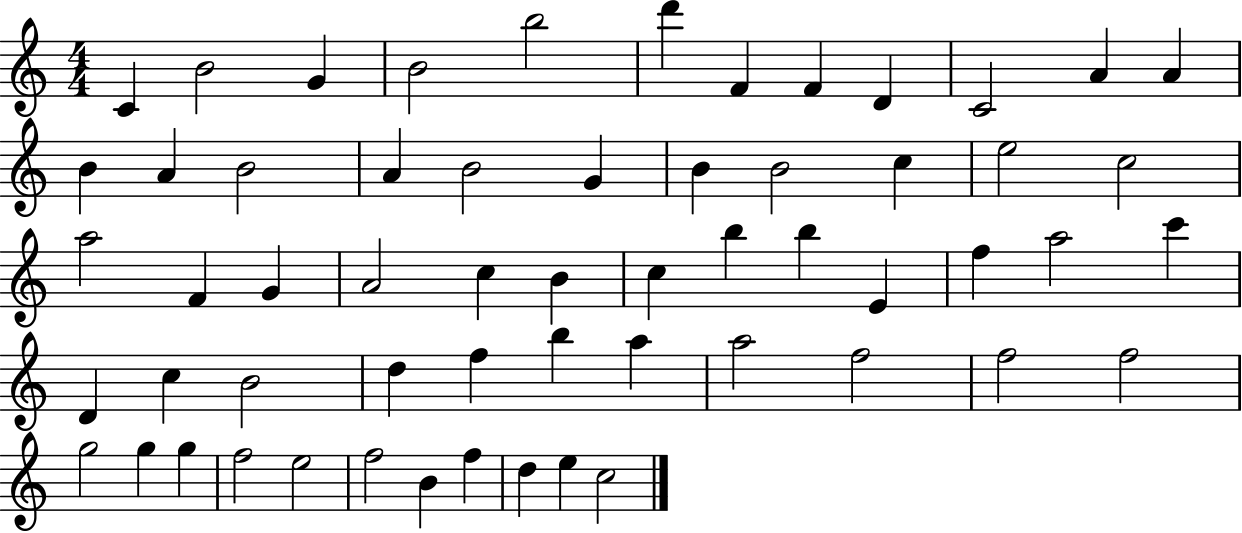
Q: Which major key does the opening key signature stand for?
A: C major